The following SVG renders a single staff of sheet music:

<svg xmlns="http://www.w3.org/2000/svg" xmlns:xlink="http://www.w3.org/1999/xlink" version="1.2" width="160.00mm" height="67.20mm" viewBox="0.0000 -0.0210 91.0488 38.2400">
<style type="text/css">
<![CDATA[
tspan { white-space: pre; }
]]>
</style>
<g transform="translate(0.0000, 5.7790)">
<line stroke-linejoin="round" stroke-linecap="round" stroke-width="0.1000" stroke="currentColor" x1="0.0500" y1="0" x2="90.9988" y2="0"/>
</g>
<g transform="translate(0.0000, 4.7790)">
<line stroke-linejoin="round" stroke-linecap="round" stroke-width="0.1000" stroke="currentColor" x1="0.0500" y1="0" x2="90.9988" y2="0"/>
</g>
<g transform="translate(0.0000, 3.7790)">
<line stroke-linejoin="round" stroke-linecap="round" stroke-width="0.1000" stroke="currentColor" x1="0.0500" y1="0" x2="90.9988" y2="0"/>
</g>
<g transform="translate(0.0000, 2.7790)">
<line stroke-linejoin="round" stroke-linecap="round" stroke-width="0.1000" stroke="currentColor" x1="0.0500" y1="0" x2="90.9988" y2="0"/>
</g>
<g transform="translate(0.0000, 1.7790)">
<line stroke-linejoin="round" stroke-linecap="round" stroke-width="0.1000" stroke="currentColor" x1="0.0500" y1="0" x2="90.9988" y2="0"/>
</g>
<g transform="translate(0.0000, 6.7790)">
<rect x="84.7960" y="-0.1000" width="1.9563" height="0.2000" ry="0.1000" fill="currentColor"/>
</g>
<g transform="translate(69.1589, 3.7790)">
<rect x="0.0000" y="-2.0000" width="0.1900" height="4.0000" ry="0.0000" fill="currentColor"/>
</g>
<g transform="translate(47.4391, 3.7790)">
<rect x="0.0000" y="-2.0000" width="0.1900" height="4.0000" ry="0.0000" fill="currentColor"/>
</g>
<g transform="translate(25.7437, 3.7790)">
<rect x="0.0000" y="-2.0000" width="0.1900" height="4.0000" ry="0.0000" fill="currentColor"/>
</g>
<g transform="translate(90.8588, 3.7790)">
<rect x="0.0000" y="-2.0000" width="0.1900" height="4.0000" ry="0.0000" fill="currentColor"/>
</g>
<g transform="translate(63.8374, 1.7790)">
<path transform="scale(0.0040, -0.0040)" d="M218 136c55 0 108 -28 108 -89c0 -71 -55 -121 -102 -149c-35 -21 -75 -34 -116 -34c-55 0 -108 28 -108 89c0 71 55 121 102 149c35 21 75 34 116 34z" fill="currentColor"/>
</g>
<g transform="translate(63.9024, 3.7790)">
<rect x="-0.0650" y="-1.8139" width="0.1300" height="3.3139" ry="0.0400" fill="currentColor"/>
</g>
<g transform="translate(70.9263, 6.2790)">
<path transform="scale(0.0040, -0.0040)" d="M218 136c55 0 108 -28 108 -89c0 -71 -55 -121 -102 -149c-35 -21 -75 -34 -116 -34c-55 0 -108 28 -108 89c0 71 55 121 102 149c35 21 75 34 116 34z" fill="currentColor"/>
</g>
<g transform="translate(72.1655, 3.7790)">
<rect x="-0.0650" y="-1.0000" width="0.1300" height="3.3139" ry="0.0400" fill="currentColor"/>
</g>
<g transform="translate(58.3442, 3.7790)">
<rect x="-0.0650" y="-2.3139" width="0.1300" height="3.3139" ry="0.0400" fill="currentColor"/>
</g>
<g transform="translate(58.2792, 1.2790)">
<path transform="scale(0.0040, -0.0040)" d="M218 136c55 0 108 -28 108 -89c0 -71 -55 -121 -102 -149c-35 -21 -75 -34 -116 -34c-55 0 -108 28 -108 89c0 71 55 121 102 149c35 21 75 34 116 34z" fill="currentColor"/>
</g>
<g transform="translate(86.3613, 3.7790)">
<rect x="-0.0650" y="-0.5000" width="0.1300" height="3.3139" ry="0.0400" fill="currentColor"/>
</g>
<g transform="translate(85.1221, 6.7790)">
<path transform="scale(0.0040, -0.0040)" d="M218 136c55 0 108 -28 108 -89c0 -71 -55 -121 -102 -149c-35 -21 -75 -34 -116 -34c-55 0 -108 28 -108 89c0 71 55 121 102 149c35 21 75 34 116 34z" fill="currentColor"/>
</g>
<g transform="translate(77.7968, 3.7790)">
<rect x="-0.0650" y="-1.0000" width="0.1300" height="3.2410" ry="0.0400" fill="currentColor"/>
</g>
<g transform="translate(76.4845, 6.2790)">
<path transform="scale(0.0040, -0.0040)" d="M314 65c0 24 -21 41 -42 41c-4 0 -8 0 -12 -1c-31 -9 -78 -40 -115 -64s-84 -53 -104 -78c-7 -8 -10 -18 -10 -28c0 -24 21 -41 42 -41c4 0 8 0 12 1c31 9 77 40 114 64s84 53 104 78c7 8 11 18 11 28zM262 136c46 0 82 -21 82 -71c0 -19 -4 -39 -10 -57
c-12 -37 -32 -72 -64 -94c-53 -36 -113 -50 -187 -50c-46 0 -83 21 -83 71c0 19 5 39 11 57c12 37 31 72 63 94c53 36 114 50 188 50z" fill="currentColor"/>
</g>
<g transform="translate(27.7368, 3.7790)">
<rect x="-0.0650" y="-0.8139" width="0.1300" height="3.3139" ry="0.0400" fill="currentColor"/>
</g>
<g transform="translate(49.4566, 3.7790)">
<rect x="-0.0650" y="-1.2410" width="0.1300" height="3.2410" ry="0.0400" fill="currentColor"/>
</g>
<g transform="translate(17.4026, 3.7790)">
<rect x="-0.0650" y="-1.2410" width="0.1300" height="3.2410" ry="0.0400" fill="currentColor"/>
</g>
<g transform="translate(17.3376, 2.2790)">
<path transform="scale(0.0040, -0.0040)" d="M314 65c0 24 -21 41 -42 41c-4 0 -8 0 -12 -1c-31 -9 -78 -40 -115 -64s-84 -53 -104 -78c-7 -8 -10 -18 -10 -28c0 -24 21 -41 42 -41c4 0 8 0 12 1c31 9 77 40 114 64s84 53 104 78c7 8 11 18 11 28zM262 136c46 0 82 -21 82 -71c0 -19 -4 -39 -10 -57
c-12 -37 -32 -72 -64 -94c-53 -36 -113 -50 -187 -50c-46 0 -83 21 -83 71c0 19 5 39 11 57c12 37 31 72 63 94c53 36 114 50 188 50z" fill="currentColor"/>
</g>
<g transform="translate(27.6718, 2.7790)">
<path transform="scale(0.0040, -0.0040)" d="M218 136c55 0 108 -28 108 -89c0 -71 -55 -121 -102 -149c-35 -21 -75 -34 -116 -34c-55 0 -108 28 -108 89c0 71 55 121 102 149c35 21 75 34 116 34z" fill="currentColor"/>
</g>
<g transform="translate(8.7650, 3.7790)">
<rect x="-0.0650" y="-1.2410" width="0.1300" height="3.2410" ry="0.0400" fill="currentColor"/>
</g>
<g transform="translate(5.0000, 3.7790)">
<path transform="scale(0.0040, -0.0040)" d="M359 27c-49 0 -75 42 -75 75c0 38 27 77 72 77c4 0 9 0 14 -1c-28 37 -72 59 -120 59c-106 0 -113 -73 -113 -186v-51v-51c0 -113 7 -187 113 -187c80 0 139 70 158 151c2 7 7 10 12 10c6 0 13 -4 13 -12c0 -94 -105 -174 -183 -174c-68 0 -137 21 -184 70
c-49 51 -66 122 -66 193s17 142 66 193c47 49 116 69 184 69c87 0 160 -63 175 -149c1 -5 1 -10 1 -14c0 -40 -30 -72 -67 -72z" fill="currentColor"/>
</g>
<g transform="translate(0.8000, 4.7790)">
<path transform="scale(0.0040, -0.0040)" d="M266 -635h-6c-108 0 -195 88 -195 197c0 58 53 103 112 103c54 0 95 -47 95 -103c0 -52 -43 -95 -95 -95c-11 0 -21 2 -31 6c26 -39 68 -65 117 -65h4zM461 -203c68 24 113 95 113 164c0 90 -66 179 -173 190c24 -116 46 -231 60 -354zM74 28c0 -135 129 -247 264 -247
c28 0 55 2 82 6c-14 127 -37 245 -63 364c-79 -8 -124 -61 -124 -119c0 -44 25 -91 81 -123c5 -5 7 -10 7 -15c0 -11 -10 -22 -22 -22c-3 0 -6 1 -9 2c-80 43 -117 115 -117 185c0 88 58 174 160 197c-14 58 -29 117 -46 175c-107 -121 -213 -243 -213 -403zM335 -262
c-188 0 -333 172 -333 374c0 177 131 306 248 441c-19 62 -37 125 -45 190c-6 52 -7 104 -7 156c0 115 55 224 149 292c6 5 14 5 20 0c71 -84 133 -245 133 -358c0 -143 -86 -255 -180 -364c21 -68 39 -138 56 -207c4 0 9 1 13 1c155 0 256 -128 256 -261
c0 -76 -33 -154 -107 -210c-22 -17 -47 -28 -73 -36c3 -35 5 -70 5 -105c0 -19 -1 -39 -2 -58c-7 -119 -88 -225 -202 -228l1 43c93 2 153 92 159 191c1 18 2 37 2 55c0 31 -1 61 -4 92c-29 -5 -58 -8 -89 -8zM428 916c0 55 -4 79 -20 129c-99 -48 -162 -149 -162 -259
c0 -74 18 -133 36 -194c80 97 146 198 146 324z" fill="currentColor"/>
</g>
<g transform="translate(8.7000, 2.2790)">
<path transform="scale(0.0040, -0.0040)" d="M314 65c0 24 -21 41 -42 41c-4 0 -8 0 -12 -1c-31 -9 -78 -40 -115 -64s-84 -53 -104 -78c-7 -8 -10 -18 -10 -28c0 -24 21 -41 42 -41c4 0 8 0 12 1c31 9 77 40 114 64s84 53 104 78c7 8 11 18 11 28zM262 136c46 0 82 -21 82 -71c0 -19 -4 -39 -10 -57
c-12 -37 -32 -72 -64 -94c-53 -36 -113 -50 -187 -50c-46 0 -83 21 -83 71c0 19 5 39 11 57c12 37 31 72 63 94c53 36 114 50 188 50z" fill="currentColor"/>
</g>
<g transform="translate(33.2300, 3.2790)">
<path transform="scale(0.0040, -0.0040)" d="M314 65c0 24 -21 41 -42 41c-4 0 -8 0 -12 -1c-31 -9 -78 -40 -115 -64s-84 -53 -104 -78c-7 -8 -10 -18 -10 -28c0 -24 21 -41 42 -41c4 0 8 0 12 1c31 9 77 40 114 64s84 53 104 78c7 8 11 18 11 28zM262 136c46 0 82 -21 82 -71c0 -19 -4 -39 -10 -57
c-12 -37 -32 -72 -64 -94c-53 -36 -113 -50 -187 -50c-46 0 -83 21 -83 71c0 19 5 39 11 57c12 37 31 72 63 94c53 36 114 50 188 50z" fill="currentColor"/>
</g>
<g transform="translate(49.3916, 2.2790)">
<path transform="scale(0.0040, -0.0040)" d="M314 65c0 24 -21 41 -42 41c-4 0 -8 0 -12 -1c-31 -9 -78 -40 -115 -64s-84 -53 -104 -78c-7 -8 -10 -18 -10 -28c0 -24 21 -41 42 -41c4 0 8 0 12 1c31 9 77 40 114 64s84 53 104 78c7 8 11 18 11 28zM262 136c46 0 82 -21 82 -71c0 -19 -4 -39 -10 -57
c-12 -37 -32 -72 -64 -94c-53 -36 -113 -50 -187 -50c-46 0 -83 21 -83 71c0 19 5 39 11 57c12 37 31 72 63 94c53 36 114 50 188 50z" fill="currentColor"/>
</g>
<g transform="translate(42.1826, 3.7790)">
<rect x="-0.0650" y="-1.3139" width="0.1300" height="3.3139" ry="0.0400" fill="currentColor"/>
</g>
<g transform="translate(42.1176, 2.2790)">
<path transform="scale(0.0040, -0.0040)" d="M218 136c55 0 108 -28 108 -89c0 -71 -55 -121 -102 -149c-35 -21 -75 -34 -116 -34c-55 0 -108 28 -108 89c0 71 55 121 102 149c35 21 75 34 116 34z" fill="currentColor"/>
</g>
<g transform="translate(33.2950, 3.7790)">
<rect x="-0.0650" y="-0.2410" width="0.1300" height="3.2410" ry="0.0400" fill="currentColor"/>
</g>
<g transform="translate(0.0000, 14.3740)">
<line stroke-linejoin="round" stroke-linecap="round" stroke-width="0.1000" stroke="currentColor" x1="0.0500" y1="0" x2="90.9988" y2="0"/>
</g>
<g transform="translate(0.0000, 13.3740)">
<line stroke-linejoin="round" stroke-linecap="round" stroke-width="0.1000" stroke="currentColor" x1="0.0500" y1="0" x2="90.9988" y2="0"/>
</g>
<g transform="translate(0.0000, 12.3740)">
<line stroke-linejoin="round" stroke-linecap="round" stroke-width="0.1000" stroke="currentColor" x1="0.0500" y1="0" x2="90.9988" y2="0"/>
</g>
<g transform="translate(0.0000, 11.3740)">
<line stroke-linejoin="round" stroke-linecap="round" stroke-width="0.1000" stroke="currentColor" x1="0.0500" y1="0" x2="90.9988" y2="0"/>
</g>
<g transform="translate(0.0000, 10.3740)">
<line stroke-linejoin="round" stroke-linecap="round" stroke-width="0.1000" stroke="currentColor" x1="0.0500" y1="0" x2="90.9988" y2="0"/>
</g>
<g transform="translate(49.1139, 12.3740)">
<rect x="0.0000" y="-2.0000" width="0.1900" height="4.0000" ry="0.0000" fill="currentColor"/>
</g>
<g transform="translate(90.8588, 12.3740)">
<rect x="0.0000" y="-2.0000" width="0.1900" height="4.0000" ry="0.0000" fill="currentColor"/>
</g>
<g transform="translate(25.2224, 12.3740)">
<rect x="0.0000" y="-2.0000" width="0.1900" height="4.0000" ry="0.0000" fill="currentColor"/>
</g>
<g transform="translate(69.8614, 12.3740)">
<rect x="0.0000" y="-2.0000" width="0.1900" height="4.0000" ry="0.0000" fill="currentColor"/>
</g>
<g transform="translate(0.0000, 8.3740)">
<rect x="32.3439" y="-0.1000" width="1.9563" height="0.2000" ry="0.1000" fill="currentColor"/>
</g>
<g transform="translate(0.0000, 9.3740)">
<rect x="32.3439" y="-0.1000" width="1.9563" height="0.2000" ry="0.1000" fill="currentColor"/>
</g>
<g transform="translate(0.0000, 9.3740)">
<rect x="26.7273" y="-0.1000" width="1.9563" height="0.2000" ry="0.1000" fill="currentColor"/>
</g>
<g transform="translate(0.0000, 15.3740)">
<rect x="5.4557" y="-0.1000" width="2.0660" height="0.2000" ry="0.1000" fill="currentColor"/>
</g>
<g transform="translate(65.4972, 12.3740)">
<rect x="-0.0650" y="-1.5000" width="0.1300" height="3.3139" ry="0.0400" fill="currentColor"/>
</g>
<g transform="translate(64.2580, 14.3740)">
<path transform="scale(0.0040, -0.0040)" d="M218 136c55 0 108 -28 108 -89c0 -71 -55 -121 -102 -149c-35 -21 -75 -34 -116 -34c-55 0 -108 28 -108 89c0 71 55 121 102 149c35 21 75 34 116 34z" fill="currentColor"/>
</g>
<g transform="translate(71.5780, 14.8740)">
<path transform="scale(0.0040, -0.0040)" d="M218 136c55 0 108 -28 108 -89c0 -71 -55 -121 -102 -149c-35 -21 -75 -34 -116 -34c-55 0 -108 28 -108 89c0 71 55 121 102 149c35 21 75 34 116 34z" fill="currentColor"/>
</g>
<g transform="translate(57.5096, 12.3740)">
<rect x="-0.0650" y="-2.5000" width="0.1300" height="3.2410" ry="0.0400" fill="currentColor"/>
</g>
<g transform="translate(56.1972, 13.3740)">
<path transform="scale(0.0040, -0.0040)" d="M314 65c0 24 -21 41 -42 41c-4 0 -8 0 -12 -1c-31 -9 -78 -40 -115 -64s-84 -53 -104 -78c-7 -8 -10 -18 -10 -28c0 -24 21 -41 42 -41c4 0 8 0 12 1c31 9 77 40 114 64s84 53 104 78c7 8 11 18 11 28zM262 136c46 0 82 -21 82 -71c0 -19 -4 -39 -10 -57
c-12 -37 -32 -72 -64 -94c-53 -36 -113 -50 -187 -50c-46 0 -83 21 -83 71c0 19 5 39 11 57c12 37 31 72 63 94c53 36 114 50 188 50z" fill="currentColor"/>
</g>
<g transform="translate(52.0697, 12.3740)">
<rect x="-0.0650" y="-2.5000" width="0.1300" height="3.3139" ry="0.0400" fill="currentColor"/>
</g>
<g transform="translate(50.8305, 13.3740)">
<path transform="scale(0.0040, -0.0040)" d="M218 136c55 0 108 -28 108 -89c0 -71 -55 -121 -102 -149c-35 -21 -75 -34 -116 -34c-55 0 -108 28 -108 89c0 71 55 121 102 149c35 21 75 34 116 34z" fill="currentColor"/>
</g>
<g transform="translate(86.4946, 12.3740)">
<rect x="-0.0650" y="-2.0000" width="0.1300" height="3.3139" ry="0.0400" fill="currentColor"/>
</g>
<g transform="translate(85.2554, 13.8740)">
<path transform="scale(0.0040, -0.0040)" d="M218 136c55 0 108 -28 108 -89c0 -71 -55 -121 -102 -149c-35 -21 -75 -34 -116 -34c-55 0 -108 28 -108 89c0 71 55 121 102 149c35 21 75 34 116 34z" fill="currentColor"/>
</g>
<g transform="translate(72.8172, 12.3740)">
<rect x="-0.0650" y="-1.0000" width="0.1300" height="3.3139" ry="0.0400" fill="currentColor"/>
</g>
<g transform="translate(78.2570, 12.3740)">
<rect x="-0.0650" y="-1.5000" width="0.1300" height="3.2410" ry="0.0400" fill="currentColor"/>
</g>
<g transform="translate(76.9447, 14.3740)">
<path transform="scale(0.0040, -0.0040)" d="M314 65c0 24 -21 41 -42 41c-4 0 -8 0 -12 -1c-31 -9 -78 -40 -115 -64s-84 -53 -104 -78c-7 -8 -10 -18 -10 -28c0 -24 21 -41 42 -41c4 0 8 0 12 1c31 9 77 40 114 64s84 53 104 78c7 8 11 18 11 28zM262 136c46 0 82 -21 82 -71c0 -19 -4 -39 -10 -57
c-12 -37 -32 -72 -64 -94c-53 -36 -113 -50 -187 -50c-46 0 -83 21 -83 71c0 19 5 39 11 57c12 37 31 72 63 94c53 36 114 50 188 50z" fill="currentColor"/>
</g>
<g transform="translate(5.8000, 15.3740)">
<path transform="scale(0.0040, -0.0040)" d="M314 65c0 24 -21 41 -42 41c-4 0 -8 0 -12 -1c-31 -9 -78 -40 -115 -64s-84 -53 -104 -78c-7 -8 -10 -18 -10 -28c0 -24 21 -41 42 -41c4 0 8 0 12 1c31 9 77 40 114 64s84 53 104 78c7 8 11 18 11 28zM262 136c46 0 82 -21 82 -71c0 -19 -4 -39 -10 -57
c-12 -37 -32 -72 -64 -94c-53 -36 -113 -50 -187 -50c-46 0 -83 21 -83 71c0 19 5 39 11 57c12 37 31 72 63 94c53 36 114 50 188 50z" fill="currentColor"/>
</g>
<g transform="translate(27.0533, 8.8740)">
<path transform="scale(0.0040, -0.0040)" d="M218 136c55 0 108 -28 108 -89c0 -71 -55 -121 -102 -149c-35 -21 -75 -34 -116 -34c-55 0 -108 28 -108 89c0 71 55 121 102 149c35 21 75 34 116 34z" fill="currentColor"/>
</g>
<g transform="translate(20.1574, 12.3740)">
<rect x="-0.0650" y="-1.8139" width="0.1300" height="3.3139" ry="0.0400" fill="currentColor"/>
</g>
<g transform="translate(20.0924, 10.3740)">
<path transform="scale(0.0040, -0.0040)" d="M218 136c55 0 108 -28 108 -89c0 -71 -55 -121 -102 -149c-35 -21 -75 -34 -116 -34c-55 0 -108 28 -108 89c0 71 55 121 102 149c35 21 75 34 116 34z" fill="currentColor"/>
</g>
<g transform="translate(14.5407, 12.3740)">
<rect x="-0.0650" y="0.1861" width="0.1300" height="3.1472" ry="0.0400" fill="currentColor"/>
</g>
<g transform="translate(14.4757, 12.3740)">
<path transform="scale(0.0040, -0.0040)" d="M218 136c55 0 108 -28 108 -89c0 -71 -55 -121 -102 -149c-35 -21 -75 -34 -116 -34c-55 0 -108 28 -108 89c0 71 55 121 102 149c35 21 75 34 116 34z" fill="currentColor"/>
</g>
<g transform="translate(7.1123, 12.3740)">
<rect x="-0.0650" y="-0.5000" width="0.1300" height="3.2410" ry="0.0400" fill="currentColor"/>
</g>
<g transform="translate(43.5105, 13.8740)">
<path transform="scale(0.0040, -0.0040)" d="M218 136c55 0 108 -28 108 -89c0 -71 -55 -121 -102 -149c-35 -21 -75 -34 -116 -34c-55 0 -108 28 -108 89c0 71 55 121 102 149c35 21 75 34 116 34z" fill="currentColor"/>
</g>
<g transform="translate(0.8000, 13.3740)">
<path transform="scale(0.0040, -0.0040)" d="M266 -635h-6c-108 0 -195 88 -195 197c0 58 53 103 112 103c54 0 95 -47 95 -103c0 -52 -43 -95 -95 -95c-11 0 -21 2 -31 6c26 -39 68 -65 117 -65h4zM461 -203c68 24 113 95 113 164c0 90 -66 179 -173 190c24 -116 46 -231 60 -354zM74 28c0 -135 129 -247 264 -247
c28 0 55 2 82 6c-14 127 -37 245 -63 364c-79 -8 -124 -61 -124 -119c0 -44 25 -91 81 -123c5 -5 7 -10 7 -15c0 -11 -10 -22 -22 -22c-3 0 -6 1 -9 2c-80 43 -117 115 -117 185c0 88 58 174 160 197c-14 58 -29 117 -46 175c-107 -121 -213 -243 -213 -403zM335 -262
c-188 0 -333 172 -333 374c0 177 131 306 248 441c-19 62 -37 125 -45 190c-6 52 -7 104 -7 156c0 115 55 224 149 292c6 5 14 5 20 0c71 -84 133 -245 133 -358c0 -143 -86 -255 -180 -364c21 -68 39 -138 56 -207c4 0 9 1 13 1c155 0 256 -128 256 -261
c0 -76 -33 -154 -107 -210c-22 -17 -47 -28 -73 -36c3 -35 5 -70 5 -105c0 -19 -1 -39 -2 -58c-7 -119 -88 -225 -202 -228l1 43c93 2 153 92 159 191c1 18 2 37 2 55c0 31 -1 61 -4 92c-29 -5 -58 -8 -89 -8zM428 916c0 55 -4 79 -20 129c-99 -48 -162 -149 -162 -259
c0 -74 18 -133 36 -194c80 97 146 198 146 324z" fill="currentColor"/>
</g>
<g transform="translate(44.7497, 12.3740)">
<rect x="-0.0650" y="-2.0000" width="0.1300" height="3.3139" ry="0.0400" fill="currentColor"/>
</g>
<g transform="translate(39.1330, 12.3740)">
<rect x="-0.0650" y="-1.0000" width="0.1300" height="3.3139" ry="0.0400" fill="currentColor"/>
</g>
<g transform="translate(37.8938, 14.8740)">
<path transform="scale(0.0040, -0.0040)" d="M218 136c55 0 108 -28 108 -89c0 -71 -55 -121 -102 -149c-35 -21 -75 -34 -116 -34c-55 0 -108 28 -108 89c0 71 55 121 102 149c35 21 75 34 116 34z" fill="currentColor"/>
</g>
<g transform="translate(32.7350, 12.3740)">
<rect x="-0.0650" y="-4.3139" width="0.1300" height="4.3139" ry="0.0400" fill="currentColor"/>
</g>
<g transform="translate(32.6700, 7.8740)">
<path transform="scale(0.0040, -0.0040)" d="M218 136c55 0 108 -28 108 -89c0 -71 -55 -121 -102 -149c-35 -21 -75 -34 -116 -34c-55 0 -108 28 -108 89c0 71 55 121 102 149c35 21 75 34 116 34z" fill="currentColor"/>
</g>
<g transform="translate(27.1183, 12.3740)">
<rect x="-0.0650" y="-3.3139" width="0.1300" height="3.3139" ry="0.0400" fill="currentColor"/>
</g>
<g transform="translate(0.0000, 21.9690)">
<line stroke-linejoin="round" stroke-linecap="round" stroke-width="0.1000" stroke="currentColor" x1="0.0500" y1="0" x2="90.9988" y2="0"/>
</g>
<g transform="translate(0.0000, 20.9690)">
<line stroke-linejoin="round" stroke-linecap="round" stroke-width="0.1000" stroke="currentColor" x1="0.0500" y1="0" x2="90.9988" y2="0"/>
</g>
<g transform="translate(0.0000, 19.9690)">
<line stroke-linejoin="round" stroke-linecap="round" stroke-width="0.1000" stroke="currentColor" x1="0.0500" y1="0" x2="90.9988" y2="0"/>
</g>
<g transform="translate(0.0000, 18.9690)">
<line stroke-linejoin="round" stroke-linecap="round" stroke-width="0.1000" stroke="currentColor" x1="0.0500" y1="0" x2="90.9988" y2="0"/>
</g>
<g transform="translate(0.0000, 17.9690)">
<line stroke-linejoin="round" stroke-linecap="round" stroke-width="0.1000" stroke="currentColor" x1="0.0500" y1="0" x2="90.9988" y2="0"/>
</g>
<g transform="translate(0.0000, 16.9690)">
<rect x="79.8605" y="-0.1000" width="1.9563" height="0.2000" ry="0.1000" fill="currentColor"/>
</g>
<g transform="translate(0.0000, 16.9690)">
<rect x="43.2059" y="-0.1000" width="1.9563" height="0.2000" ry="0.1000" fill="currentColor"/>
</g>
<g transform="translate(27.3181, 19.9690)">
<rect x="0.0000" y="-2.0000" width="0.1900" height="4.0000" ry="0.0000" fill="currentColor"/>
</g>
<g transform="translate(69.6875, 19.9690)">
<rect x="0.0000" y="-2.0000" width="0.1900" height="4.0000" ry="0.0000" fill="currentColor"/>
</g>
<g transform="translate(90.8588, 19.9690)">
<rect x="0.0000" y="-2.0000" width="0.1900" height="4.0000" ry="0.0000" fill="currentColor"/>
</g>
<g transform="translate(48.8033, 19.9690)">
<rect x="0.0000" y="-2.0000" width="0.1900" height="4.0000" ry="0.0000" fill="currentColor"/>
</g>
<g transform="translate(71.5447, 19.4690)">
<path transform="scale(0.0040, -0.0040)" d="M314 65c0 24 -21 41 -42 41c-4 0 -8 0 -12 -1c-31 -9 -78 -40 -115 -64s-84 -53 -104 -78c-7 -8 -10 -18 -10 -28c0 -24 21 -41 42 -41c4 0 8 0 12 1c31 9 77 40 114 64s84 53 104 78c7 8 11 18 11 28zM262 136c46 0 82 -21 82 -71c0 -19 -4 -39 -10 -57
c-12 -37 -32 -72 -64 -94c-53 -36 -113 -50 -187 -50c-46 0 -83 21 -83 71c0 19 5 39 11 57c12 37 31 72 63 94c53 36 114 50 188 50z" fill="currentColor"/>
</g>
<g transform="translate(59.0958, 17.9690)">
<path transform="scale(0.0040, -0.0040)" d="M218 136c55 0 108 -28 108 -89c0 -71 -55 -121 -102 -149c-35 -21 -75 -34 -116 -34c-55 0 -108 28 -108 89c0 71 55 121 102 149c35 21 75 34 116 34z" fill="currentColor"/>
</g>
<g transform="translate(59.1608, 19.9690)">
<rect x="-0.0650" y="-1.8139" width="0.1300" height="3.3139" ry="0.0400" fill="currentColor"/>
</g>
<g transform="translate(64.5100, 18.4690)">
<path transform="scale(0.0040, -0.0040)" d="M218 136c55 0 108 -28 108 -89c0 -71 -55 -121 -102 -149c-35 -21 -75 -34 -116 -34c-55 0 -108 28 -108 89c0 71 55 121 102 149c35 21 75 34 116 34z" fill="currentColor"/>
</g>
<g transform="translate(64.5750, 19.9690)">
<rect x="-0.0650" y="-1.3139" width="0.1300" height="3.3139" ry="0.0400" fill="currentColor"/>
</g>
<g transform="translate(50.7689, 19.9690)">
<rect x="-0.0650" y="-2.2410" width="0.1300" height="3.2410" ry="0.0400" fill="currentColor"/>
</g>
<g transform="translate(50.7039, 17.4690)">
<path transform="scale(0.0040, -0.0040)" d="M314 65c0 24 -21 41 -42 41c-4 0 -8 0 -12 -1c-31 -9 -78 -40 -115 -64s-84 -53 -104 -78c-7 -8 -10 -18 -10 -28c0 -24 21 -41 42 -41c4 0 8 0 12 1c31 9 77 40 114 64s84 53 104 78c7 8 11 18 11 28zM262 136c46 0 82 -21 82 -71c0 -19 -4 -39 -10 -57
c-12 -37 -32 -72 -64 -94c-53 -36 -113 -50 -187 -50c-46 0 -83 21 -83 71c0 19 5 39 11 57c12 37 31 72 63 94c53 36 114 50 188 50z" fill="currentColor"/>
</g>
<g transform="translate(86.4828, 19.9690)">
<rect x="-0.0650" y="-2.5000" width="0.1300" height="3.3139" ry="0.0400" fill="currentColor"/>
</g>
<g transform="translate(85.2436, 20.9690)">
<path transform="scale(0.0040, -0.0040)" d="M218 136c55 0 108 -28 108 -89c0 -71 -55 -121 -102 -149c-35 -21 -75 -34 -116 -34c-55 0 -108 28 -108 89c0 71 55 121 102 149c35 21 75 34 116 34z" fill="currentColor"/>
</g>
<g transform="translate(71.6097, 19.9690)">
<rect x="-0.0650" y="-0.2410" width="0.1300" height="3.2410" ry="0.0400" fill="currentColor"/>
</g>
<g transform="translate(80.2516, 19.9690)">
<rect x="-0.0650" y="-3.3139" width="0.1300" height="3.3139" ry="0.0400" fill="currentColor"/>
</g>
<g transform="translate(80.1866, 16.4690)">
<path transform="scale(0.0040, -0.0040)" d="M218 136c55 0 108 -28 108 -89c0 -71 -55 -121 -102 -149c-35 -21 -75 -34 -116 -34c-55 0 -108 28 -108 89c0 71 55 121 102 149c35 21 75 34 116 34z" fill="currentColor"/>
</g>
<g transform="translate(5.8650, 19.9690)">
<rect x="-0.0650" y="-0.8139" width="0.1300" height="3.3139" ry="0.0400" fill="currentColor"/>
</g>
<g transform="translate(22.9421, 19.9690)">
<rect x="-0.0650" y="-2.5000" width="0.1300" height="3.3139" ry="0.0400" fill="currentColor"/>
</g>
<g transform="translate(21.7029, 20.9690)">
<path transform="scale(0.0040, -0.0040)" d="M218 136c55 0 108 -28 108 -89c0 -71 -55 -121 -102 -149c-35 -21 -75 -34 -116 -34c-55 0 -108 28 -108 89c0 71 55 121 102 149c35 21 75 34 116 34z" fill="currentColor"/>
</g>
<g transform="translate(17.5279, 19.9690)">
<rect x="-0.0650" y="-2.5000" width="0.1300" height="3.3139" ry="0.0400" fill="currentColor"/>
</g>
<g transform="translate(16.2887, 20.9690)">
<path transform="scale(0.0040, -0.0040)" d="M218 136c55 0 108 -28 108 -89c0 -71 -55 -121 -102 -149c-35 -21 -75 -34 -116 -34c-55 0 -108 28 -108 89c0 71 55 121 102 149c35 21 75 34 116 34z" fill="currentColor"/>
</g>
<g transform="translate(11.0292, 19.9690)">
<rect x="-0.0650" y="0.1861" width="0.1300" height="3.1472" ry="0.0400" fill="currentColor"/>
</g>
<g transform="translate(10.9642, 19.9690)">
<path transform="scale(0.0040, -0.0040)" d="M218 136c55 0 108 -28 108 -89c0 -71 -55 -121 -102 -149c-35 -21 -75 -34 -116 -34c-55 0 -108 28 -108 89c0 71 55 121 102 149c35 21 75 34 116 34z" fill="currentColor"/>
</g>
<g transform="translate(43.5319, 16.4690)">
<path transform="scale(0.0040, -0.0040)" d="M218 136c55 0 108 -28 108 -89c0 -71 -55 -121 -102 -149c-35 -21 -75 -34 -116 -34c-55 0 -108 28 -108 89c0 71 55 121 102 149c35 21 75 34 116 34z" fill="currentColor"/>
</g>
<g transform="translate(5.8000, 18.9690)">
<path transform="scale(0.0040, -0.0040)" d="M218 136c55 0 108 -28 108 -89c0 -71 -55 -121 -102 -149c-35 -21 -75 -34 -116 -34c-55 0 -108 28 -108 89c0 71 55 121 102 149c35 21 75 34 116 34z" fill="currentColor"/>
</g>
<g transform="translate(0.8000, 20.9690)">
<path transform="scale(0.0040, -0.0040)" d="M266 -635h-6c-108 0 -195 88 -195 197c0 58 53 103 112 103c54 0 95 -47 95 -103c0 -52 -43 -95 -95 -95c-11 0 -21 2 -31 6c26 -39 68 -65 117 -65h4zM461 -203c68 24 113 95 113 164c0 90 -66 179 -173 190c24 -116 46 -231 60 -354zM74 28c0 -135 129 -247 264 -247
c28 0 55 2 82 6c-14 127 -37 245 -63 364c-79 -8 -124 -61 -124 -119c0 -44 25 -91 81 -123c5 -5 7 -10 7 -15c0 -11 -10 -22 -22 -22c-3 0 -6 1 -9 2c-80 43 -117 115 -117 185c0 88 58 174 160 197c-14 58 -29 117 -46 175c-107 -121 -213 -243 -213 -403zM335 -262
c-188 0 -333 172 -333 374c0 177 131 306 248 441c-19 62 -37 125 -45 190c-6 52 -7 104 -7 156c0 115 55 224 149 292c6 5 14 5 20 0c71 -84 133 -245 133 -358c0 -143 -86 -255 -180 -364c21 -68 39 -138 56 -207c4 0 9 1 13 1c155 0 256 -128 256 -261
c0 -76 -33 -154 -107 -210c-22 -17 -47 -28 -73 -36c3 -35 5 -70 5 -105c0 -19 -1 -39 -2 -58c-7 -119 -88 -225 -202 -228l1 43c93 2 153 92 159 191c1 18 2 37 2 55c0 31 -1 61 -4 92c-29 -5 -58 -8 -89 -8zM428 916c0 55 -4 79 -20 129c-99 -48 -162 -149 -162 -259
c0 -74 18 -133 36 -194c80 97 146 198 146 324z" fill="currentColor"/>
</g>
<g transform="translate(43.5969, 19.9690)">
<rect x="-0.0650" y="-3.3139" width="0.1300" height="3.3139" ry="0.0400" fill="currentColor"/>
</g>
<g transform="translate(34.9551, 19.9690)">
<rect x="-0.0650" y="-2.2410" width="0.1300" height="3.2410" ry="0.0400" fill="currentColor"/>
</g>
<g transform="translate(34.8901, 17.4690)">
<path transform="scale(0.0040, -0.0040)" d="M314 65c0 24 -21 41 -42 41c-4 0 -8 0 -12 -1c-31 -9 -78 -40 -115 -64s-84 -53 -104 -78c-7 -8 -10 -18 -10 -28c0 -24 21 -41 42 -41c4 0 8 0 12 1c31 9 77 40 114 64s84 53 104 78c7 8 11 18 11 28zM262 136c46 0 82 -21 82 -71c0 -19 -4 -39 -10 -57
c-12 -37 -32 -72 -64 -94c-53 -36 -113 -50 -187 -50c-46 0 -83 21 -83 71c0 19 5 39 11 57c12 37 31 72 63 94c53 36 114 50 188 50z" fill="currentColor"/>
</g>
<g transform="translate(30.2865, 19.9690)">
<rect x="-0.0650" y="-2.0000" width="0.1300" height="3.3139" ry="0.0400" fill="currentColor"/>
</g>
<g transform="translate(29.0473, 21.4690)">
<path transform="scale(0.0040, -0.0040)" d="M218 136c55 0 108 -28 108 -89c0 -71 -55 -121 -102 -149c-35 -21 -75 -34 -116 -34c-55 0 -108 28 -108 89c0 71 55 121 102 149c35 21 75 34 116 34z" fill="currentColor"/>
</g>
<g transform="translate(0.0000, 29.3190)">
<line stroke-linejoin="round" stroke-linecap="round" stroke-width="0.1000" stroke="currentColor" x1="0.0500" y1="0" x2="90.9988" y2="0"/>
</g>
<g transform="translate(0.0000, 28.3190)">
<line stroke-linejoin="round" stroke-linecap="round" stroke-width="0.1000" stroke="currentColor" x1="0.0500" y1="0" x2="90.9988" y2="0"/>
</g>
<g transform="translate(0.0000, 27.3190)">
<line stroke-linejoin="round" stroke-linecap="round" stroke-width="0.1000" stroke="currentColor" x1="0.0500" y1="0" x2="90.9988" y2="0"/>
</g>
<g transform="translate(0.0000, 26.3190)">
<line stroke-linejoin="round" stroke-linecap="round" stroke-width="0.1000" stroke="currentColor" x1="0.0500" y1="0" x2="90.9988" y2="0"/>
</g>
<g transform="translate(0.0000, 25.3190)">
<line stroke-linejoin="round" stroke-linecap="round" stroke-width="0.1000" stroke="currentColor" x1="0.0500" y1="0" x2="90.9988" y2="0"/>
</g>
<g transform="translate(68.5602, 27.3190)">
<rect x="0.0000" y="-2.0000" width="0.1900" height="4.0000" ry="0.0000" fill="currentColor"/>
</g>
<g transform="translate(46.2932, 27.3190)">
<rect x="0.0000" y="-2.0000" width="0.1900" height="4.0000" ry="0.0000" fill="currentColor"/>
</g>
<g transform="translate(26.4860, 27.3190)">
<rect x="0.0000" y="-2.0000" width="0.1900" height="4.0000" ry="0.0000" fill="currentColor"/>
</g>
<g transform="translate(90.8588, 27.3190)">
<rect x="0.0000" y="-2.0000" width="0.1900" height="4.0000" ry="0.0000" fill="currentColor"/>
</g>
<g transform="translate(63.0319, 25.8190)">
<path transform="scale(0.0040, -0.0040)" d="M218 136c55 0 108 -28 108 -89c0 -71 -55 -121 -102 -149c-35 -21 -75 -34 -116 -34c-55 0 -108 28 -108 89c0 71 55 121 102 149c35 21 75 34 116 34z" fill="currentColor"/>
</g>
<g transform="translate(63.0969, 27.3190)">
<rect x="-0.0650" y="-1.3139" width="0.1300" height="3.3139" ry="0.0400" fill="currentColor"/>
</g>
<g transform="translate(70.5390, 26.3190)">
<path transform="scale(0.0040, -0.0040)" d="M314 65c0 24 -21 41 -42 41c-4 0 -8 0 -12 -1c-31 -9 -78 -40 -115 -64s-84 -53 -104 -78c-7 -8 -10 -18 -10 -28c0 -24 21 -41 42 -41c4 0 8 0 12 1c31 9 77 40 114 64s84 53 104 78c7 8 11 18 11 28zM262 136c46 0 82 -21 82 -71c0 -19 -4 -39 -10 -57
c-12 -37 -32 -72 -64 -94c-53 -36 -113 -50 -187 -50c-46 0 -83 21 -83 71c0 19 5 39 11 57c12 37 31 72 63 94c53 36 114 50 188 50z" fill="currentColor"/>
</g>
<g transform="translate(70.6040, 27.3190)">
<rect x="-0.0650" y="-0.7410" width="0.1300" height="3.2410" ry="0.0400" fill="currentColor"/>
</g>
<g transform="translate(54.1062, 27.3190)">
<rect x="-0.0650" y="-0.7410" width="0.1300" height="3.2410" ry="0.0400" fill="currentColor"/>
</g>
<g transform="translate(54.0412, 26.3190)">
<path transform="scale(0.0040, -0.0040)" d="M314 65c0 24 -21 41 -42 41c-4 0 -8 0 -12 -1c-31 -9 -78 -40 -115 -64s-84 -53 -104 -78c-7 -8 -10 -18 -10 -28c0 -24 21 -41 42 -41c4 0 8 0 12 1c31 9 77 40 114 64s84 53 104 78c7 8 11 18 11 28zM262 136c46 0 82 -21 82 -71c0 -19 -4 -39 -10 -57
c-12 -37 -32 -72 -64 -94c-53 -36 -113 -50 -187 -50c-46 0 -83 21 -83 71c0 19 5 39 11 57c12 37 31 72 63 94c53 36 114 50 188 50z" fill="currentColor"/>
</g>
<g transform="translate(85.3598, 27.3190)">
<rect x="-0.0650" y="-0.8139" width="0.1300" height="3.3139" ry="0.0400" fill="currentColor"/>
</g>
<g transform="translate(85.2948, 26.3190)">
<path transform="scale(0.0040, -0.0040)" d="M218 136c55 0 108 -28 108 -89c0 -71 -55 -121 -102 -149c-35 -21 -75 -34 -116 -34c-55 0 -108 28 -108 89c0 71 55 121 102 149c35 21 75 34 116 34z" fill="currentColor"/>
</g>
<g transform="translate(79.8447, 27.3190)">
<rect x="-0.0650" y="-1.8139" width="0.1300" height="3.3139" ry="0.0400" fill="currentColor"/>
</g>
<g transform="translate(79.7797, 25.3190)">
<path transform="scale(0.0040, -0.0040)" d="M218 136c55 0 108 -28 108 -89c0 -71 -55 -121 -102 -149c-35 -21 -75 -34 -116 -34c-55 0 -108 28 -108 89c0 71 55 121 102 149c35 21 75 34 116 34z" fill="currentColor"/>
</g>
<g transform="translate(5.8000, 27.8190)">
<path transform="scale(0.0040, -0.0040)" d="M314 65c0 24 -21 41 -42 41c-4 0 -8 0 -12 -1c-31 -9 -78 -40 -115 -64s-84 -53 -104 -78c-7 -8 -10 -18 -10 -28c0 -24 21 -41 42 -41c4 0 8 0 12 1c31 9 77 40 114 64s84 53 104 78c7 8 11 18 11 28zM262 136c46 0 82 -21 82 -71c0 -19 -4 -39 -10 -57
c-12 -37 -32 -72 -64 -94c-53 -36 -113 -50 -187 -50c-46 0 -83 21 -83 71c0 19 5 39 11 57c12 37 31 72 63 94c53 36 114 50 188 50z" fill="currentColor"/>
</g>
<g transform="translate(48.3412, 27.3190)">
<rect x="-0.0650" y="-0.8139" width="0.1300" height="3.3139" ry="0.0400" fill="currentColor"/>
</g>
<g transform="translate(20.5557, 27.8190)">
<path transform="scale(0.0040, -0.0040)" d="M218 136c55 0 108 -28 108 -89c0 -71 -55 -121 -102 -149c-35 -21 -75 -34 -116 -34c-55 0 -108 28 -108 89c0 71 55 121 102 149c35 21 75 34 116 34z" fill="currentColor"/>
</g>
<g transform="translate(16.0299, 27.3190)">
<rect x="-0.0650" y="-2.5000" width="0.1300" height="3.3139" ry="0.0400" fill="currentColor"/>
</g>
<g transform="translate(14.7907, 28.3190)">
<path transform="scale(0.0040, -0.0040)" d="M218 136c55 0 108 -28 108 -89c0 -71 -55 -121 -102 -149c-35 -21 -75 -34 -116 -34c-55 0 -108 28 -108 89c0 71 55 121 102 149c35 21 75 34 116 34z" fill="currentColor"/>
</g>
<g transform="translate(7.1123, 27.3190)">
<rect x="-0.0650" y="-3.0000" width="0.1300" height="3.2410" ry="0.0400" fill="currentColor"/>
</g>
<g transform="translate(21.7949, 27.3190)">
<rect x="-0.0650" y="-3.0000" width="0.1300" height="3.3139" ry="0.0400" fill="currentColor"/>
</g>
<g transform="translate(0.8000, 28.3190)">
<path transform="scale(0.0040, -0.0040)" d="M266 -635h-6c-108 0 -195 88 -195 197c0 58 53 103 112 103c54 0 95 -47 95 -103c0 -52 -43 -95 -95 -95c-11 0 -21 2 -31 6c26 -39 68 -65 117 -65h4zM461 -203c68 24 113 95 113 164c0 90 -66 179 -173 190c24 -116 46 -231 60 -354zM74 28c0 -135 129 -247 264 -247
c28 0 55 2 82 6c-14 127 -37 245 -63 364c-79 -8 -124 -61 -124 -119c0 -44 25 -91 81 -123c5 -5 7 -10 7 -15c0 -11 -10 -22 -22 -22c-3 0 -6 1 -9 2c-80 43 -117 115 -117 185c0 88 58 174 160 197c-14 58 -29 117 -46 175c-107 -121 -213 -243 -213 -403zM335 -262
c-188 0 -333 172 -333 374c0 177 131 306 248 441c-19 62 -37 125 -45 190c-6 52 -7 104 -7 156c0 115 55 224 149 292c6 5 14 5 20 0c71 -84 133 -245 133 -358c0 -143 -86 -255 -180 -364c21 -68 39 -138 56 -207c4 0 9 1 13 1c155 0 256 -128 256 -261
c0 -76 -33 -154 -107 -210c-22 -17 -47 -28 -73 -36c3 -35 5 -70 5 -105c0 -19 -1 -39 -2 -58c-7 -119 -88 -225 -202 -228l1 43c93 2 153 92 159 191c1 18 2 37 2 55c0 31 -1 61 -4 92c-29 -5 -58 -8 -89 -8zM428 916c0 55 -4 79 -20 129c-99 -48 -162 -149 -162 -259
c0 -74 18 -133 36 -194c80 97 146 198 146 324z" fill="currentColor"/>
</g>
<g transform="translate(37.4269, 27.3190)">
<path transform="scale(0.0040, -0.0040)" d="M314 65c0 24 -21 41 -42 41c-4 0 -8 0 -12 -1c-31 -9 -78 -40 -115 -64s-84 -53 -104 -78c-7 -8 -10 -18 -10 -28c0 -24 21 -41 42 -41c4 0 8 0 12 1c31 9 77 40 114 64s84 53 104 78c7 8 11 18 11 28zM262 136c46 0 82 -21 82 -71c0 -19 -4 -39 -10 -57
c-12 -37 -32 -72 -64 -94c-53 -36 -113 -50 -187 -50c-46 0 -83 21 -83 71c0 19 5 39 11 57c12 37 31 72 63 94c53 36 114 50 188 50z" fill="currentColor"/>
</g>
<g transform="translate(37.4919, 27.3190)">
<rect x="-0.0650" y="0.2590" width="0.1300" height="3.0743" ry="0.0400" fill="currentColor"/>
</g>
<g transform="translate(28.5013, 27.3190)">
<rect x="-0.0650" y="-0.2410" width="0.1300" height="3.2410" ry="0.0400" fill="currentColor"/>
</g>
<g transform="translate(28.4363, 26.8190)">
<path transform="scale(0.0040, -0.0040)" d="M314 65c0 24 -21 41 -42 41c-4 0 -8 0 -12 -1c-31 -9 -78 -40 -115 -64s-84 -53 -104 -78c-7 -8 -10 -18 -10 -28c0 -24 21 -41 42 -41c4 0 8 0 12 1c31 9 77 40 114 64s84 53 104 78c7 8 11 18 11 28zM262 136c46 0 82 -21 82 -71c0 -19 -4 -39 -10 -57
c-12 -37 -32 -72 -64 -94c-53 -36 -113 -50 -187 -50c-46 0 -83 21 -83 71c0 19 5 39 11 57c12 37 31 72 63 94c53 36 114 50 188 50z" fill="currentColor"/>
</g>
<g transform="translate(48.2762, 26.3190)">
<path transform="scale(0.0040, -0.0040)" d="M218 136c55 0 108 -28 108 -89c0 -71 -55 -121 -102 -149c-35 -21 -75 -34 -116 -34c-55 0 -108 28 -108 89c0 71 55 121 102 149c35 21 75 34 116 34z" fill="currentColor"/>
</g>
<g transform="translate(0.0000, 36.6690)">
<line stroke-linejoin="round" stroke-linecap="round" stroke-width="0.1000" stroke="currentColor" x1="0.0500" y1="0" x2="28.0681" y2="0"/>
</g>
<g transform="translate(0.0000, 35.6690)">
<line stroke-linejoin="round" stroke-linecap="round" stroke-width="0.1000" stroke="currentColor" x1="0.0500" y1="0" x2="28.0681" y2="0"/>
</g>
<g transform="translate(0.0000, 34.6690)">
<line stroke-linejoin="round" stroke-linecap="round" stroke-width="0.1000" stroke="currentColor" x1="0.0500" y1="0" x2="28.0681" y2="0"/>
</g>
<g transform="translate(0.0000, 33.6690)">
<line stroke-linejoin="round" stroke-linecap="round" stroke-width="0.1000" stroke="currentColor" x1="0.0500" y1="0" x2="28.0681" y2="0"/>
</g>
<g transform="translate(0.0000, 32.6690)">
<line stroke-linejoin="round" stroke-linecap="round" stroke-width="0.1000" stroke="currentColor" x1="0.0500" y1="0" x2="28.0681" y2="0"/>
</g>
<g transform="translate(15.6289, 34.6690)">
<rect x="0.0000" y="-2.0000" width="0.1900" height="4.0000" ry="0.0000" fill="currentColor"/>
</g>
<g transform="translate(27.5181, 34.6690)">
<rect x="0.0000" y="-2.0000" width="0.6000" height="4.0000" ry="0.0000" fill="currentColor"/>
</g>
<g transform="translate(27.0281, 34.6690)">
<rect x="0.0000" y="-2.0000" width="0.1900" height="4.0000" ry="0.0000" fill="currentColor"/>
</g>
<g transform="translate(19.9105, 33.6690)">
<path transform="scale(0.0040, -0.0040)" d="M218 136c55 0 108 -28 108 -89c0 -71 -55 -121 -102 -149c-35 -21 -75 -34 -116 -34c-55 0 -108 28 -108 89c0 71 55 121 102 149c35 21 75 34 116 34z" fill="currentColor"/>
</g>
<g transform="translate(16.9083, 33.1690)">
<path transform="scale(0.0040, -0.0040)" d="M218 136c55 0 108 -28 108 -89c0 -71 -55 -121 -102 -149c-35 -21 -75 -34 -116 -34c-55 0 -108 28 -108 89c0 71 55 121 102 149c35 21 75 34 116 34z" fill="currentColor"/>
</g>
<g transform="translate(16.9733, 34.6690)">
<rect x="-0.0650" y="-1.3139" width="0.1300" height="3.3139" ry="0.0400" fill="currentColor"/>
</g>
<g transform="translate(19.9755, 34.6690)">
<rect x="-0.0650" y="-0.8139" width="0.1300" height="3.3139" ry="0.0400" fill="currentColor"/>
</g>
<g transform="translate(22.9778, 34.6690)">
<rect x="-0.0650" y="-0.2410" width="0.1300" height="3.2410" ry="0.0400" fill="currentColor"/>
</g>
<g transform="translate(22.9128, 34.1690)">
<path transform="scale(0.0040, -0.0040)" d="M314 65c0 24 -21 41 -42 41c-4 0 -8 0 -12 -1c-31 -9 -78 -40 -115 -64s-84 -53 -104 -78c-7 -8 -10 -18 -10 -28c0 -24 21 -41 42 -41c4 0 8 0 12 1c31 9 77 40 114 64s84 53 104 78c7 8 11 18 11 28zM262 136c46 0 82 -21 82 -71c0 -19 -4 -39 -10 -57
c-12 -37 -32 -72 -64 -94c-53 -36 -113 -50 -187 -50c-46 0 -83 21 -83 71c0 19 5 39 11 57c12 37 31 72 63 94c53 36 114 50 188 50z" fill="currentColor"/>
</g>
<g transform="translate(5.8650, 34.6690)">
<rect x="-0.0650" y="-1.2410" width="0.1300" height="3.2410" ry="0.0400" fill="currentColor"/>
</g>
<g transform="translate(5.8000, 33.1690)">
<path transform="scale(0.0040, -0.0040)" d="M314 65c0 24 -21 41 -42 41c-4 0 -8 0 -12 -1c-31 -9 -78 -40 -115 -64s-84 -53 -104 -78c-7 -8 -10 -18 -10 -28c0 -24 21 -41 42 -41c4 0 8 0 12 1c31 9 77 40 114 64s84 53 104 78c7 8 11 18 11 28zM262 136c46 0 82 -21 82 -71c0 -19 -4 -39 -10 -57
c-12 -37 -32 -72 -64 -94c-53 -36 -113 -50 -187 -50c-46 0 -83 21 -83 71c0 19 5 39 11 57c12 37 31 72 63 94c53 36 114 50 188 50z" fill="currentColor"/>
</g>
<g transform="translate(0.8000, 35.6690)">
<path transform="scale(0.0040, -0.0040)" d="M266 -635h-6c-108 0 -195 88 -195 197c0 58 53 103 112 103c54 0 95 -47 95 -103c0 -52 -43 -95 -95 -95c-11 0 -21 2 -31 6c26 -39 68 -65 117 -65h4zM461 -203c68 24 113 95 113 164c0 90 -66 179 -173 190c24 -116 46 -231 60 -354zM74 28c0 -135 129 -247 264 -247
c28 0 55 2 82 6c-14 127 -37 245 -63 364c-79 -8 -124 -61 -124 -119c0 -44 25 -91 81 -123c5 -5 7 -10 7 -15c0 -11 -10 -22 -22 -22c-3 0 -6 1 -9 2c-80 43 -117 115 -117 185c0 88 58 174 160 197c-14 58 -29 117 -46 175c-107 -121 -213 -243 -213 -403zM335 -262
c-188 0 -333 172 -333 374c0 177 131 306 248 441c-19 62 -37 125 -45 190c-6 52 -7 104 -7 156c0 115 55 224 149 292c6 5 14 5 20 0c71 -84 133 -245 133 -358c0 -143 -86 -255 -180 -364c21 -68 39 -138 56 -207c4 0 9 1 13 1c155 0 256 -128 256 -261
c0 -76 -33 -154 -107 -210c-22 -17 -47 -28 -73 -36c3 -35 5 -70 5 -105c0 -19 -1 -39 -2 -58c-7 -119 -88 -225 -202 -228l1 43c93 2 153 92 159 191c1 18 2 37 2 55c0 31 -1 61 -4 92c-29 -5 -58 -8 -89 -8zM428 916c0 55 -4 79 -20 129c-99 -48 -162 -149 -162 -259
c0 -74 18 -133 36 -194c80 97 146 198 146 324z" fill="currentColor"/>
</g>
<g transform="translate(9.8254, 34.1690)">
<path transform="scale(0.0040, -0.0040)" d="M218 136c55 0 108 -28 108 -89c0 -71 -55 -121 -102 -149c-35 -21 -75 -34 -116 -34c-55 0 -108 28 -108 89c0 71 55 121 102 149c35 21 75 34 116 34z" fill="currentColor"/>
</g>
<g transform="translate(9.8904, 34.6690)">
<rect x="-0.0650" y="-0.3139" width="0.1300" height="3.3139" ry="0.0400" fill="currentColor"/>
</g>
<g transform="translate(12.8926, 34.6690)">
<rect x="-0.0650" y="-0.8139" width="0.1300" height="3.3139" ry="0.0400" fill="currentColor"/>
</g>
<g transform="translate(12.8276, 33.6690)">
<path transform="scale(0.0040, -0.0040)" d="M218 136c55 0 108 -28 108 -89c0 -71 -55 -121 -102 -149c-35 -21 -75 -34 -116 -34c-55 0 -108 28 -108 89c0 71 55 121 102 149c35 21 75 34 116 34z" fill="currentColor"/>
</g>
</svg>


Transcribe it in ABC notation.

X:1
T:
M:C
L:1/8
K:C
e4 e4 | d2 c4 e2 | e4 g2 f2 | D2 D4 C2 |
C4 B2 f2 | b2 d'2 D2 F2 | G2 G4 E2 | D2 E4 F2 |
d2 B2 G2 G2 | F2 g4 b2 | g4 f2 e2 | c4 b2 G2 |
A4 G2 A2 | c4 B4 | d2 d4 e2 | d4 f2 d2 |
e4 c2 d2 | e2 d2 c4 |]